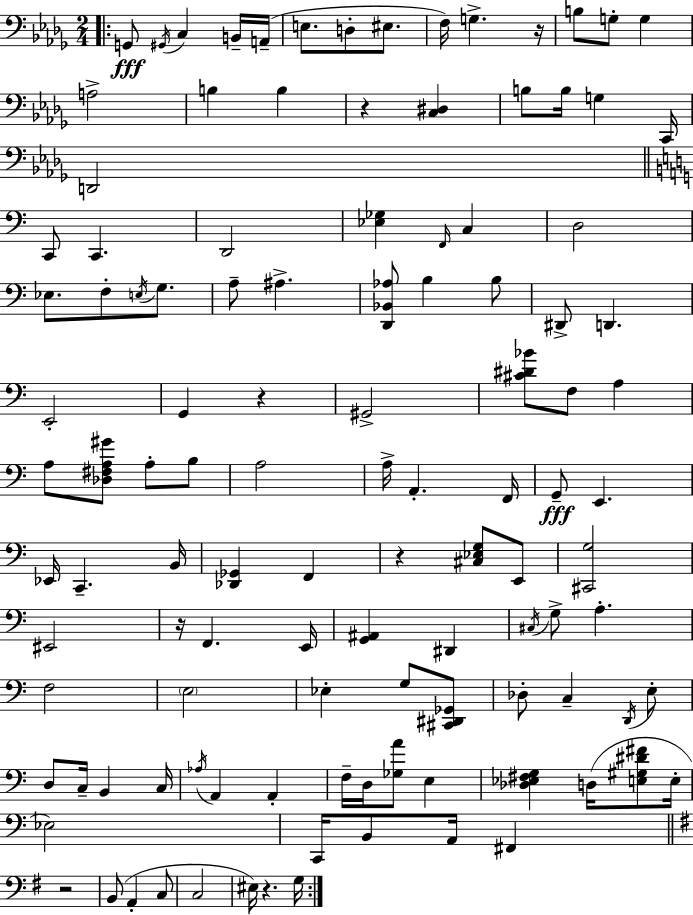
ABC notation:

X:1
T:
M:2/4
L:1/8
K:Bbm clef=bass
|: !fff!=G,, {/^G,,/2} C,2 !tenuto!=B,,/2 (!tenuto!=A,,/2 | =E,3/2 .=D, ^E,3/2 | F,/2) !accent!=G,3 z/2 | =B, .=G, =G,2 |
!accent!=A,4 | =B,2 =B,2 | z2 [C,^D,]2 | =B, =B,/2 =G,2 C,,/2 |
=D,,4 ||
K:Am clef=bass
C,, C,,3 | D,,4 | [_E,_G,]2 {F,,/2} C,2 | D,4 |
_E,3/2 .F, {/=E,/2} G,3/2 | !tenuto!A, !accent!^A,3 | [D,,_B,,_A,] =B,2 =B, | !accent!^D,, =D,,3 |
.E,,4 | G,,2 z2 | !accent!^G,,4 | [^C^D_B] F, A,2 |
A, [_D,^F,A,^G] .A, B, | A,4 | !accent!A,/2 .A,,3 F,,/2 | !fff!!tenuto!G,, E,,3 |
_E,,/2 !tenuto!C,,3 B,,/2 | [_D,,_G,,]2 F,,2 | z2 [^C,_E,G,] =E,, | [^C,,G,]4 |
^E,,4 | z/2 F,,3 E,,/2 | [G,,^A,,]2 ^D,,2 | {/^C,/2} !accent!G, .A,3 |
F,4 | E,4 | ._E,2 G, [^C,,^D,,_G,,] | ._D, !tenuto!C,2 {/=D,,/2} .E, |
D, !tenuto!C,/2 B,,2 C,/2 | {/_A,/2} =A,,2 .=A,,2 | !tenuto!F,/2 D,/2 [_G,A] E,2 | [_D,_E,^F,G,]2 (=D,/2 [=E,^G,^D^F] .=E,/2 |
_E,4) | C,,/2 B,, A,,/2 ^F,,2 ||
K:G clef=bass
z4 | (B,, .A,,2 C, | C,4 | ^E,/2) z3 G,/2 :|